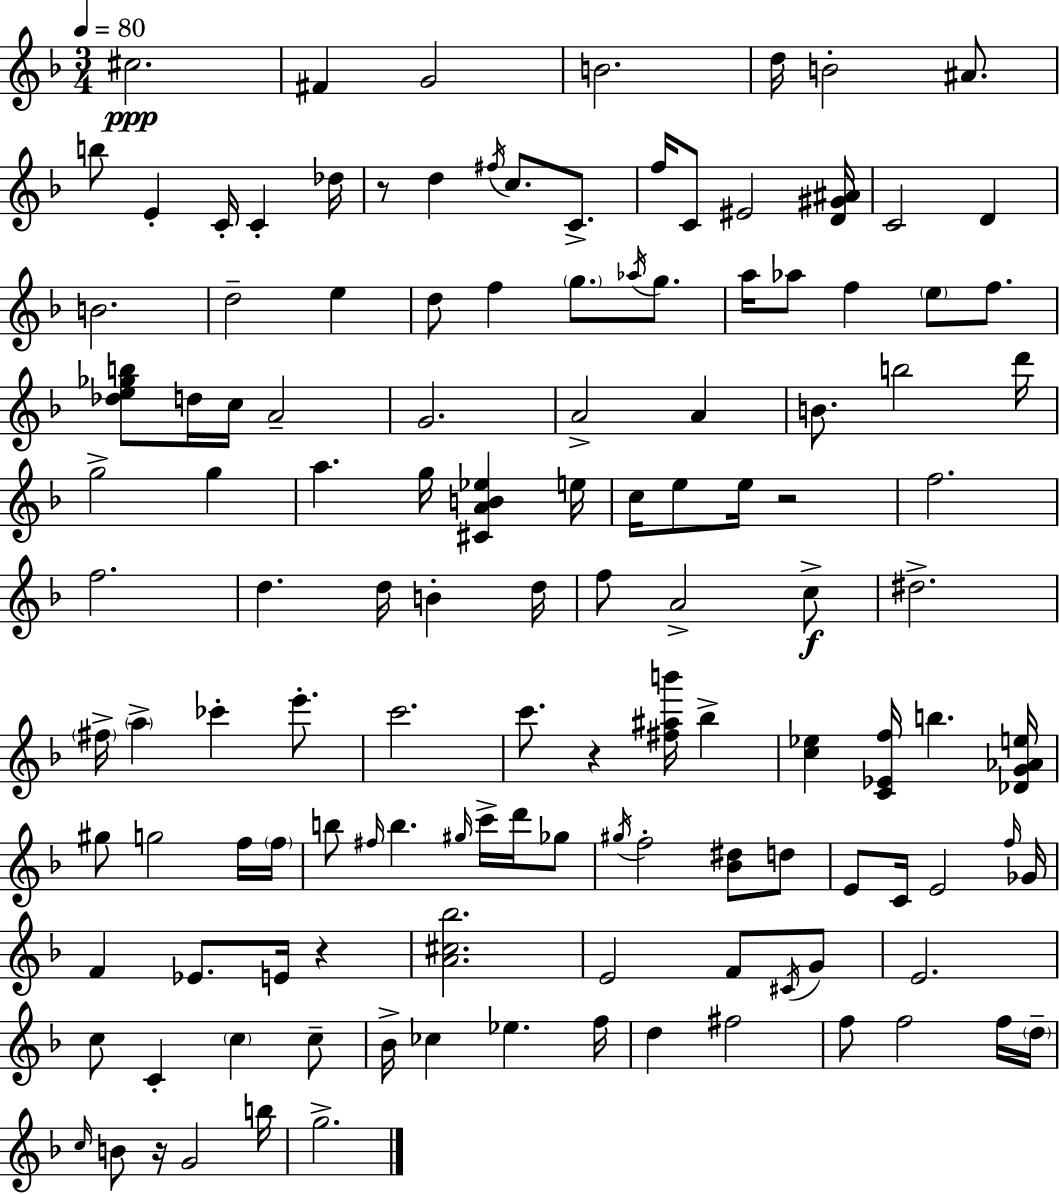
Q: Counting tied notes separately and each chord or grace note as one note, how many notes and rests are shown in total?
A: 129